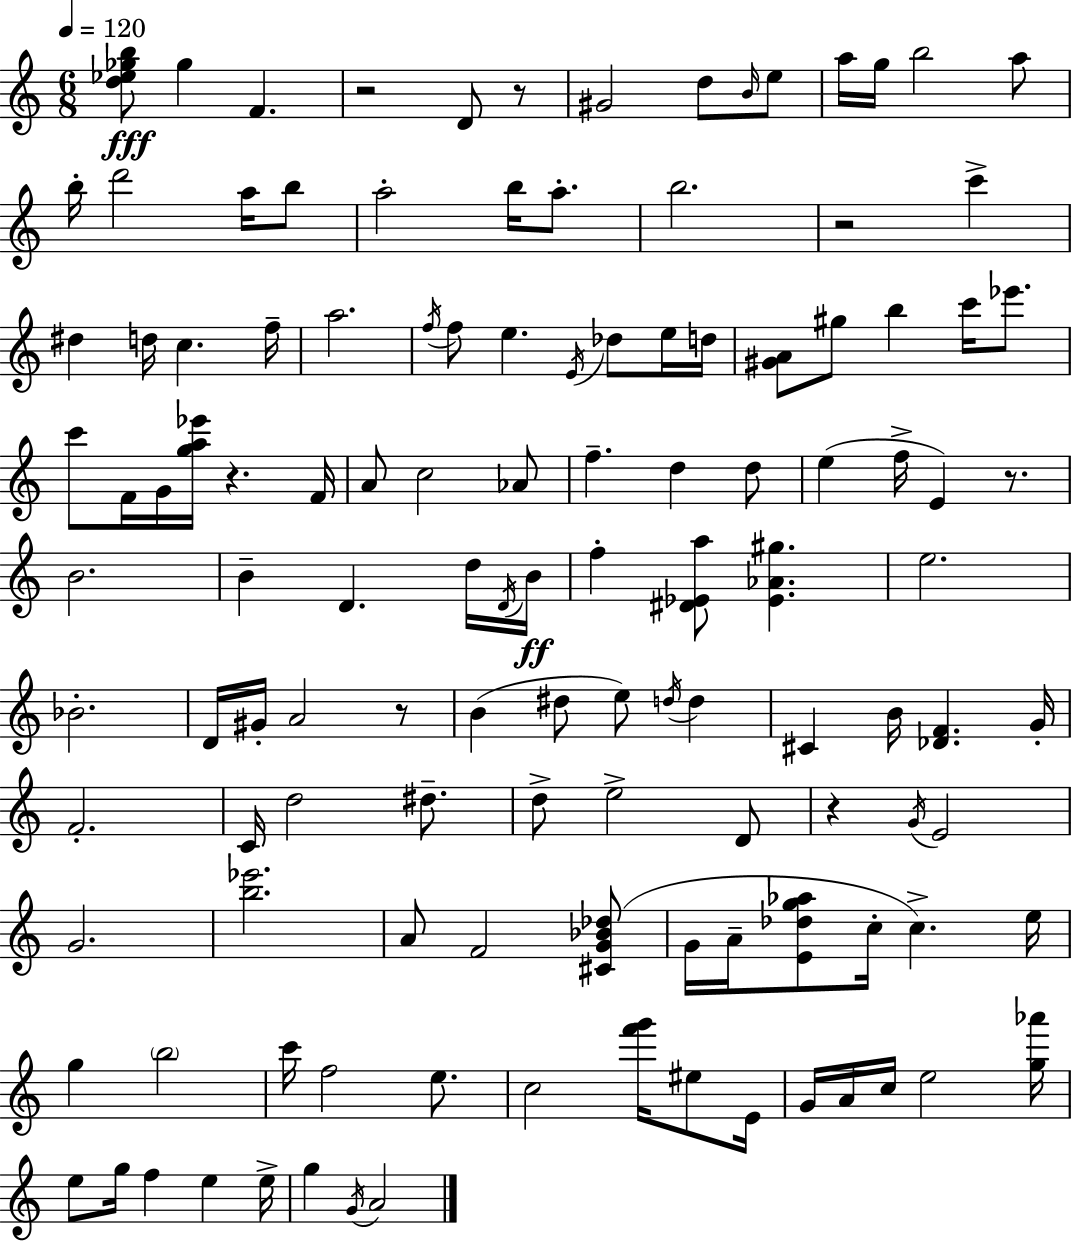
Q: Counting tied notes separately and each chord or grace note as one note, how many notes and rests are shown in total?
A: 124